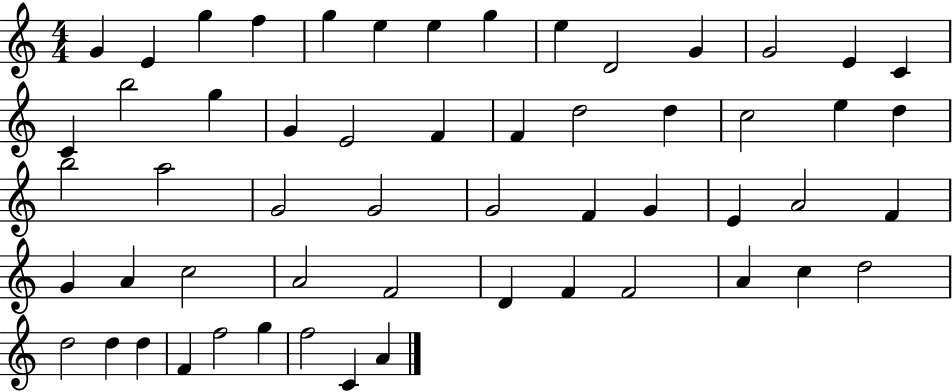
G4/q E4/q G5/q F5/q G5/q E5/q E5/q G5/q E5/q D4/h G4/q G4/h E4/q C4/q C4/q B5/h G5/q G4/q E4/h F4/q F4/q D5/h D5/q C5/h E5/q D5/q B5/h A5/h G4/h G4/h G4/h F4/q G4/q E4/q A4/h F4/q G4/q A4/q C5/h A4/h F4/h D4/q F4/q F4/h A4/q C5/q D5/h D5/h D5/q D5/q F4/q F5/h G5/q F5/h C4/q A4/q